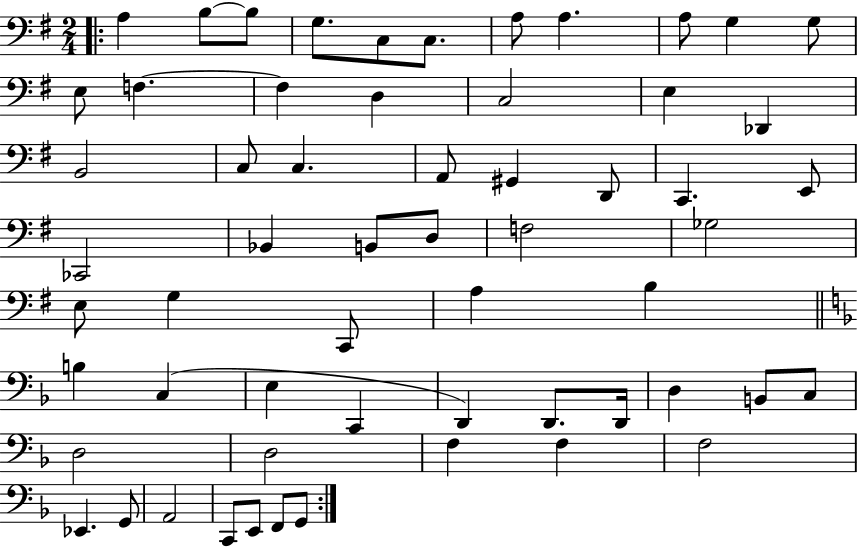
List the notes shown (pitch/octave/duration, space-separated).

A3/q B3/e B3/e G3/e. C3/e C3/e. A3/e A3/q. A3/e G3/q G3/e E3/e F3/q. F3/q D3/q C3/h E3/q Db2/q B2/h C3/e C3/q. A2/e G#2/q D2/e C2/q. E2/e Cb2/h Bb2/q B2/e D3/e F3/h Gb3/h E3/e G3/q C2/e A3/q B3/q B3/q C3/q E3/q C2/q D2/q D2/e. D2/s D3/q B2/e C3/e D3/h D3/h F3/q F3/q F3/h Eb2/q. G2/e A2/h C2/e E2/e F2/e G2/e